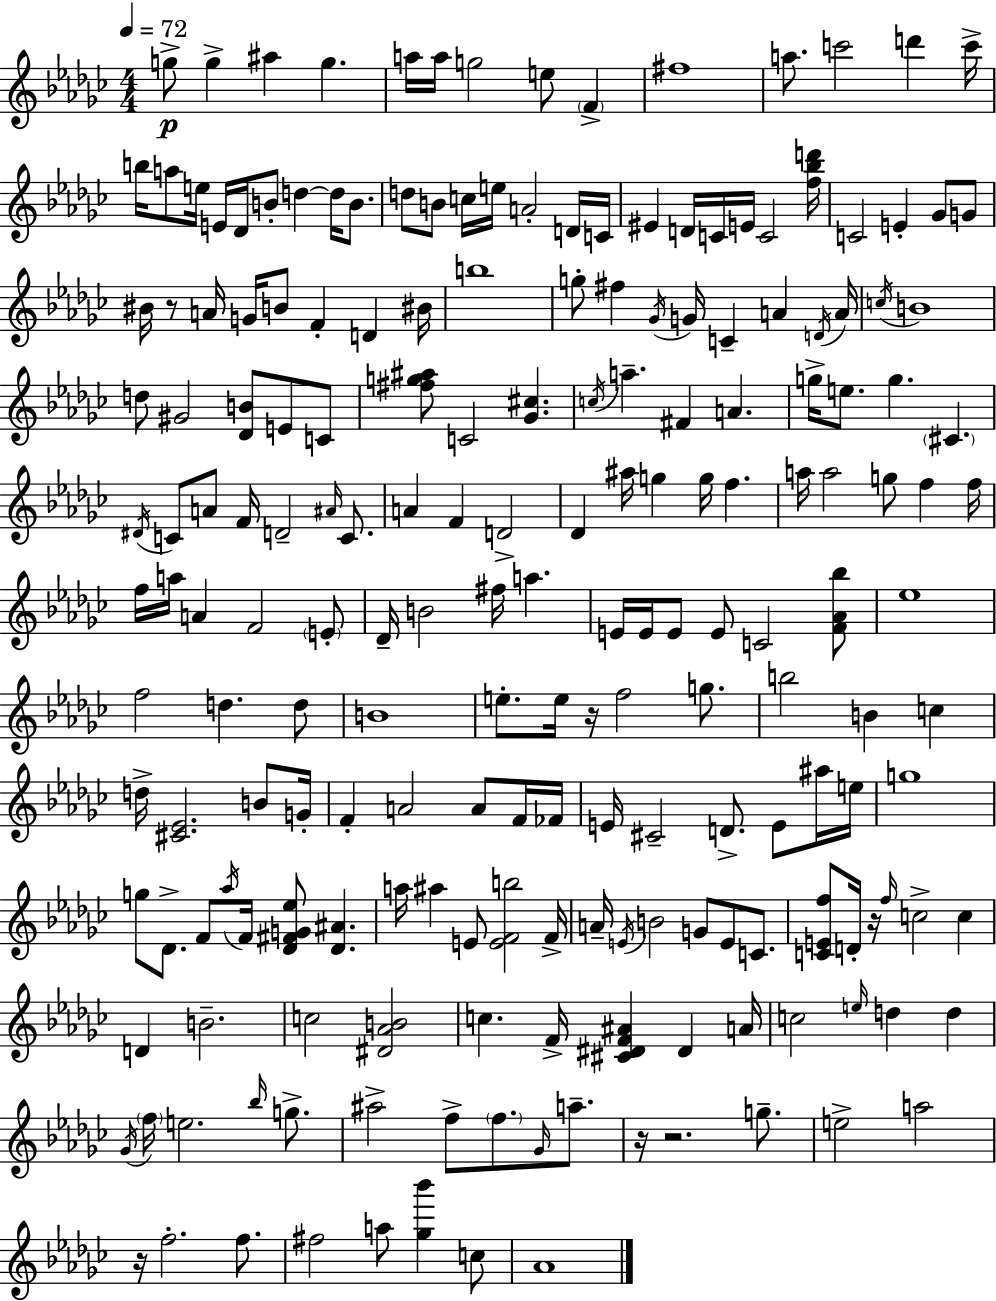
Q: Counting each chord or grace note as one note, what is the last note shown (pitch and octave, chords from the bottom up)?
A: Ab4